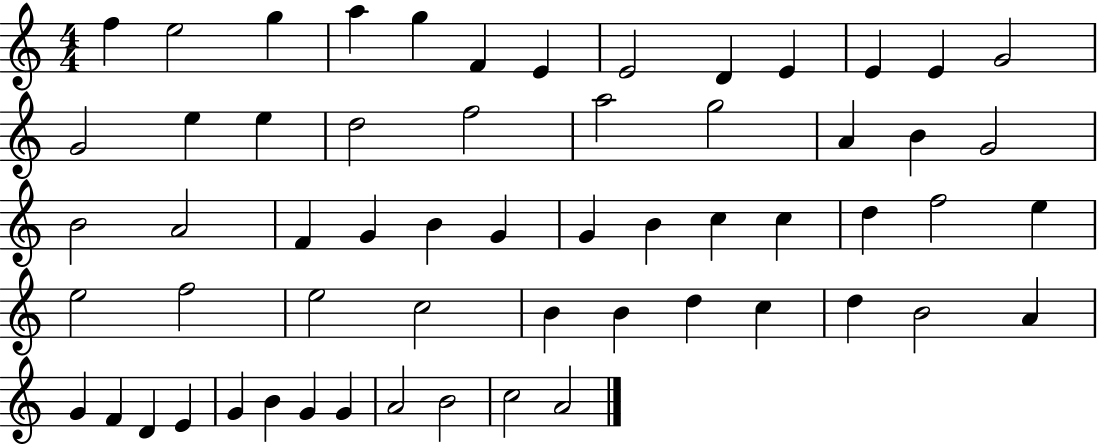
{
  \clef treble
  \numericTimeSignature
  \time 4/4
  \key c \major
  f''4 e''2 g''4 | a''4 g''4 f'4 e'4 | e'2 d'4 e'4 | e'4 e'4 g'2 | \break g'2 e''4 e''4 | d''2 f''2 | a''2 g''2 | a'4 b'4 g'2 | \break b'2 a'2 | f'4 g'4 b'4 g'4 | g'4 b'4 c''4 c''4 | d''4 f''2 e''4 | \break e''2 f''2 | e''2 c''2 | b'4 b'4 d''4 c''4 | d''4 b'2 a'4 | \break g'4 f'4 d'4 e'4 | g'4 b'4 g'4 g'4 | a'2 b'2 | c''2 a'2 | \break \bar "|."
}